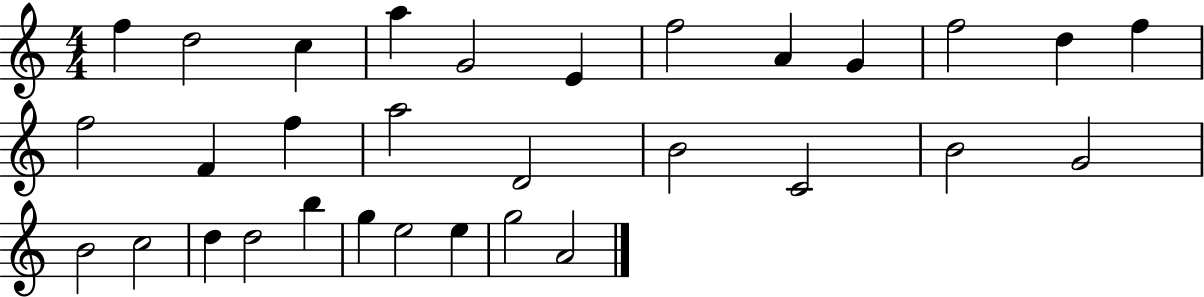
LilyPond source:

{
  \clef treble
  \numericTimeSignature
  \time 4/4
  \key c \major
  f''4 d''2 c''4 | a''4 g'2 e'4 | f''2 a'4 g'4 | f''2 d''4 f''4 | \break f''2 f'4 f''4 | a''2 d'2 | b'2 c'2 | b'2 g'2 | \break b'2 c''2 | d''4 d''2 b''4 | g''4 e''2 e''4 | g''2 a'2 | \break \bar "|."
}